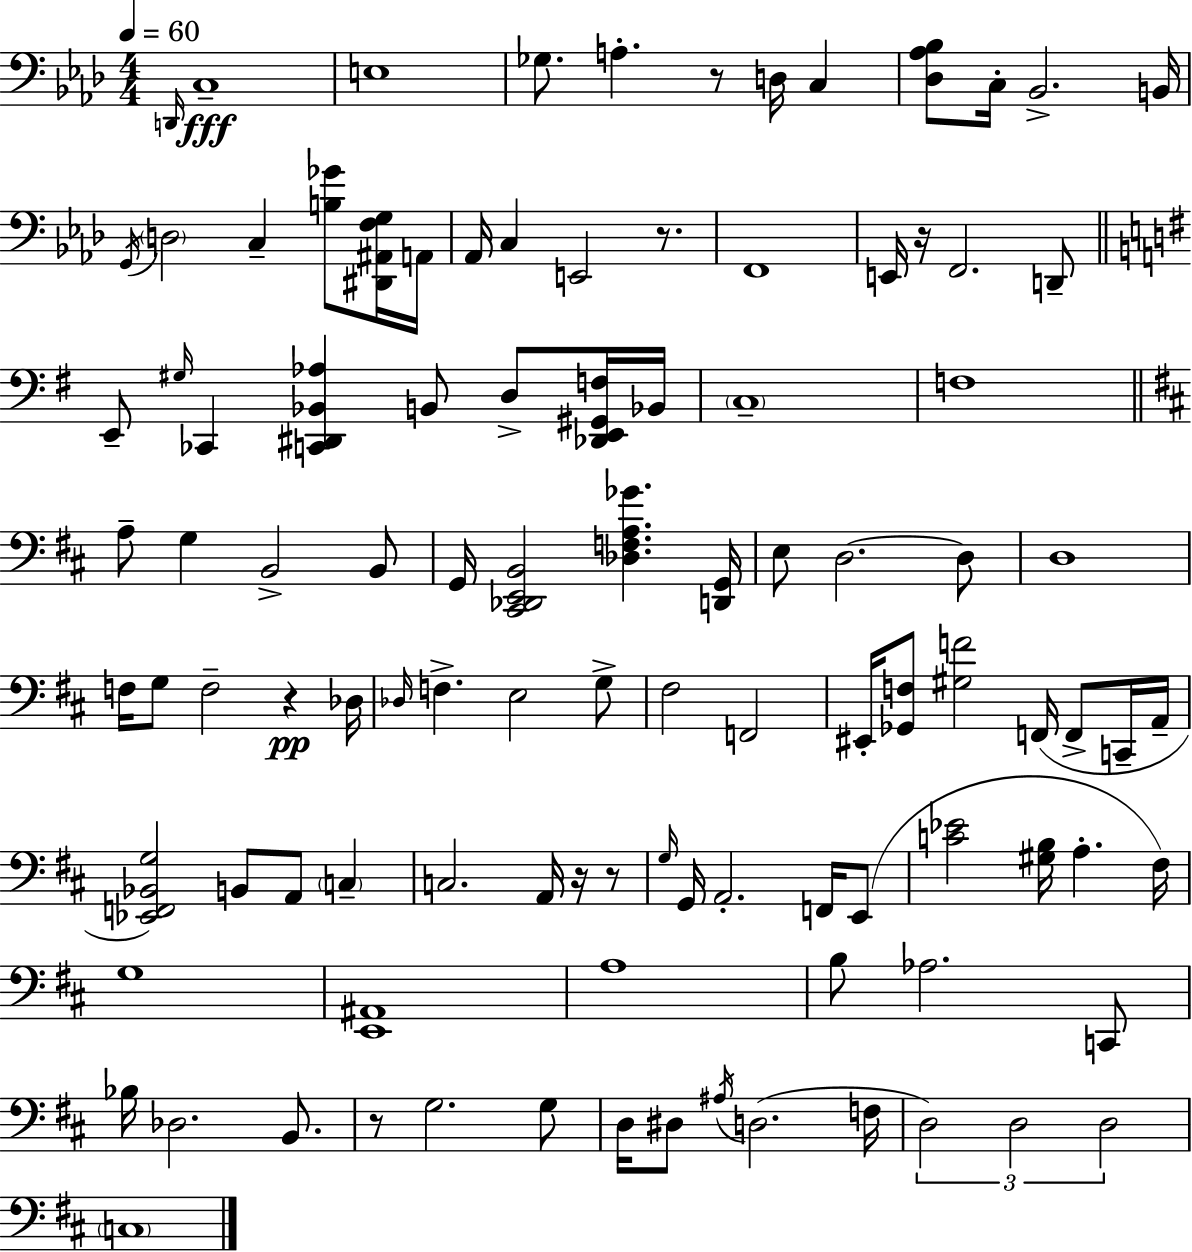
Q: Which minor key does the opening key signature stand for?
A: F minor